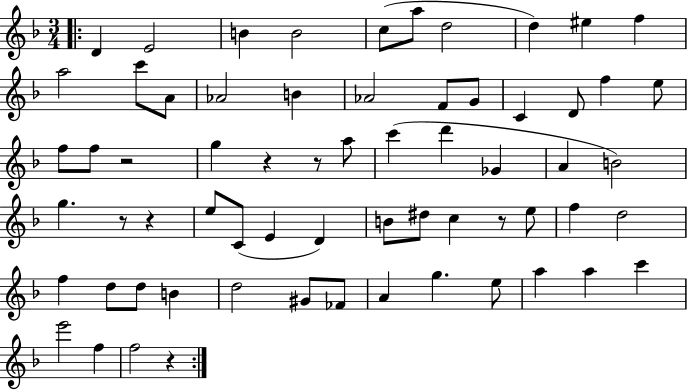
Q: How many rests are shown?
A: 7